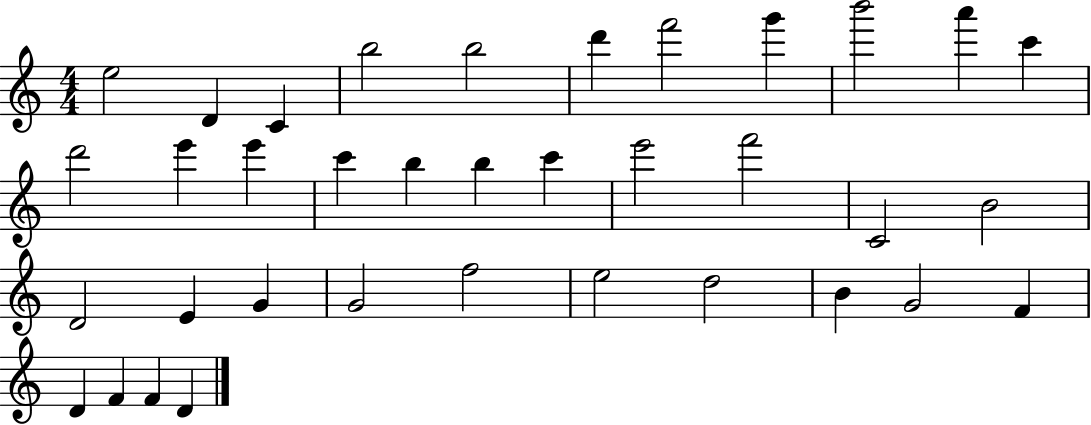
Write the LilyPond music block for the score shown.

{
  \clef treble
  \numericTimeSignature
  \time 4/4
  \key c \major
  e''2 d'4 c'4 | b''2 b''2 | d'''4 f'''2 g'''4 | b'''2 a'''4 c'''4 | \break d'''2 e'''4 e'''4 | c'''4 b''4 b''4 c'''4 | e'''2 f'''2 | c'2 b'2 | \break d'2 e'4 g'4 | g'2 f''2 | e''2 d''2 | b'4 g'2 f'4 | \break d'4 f'4 f'4 d'4 | \bar "|."
}